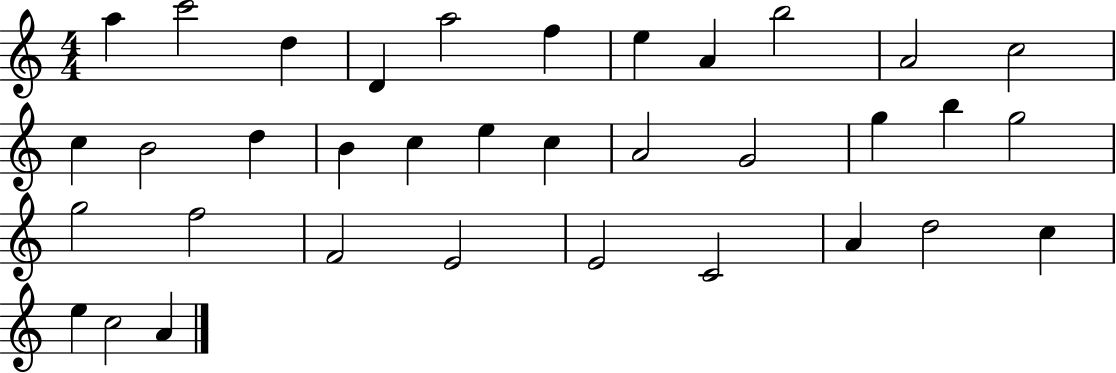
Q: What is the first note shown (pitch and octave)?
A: A5